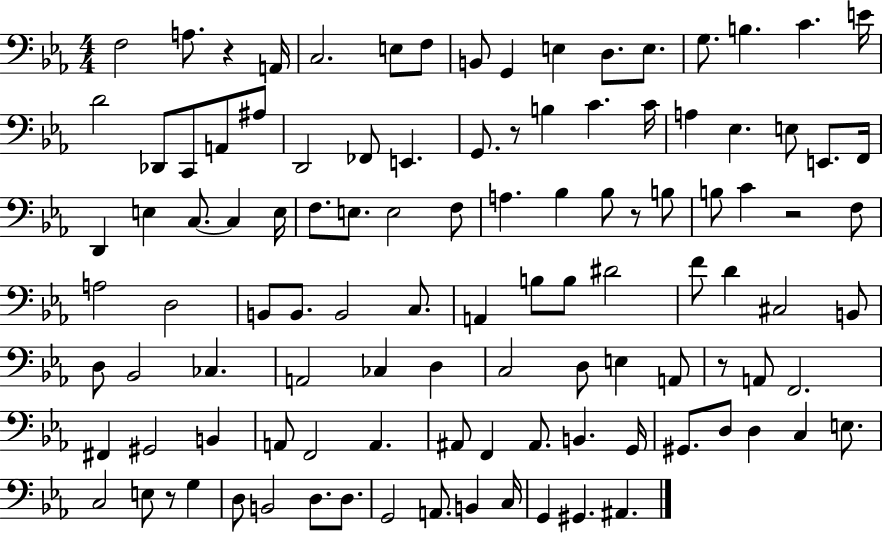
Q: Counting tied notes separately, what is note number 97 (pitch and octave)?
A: D3